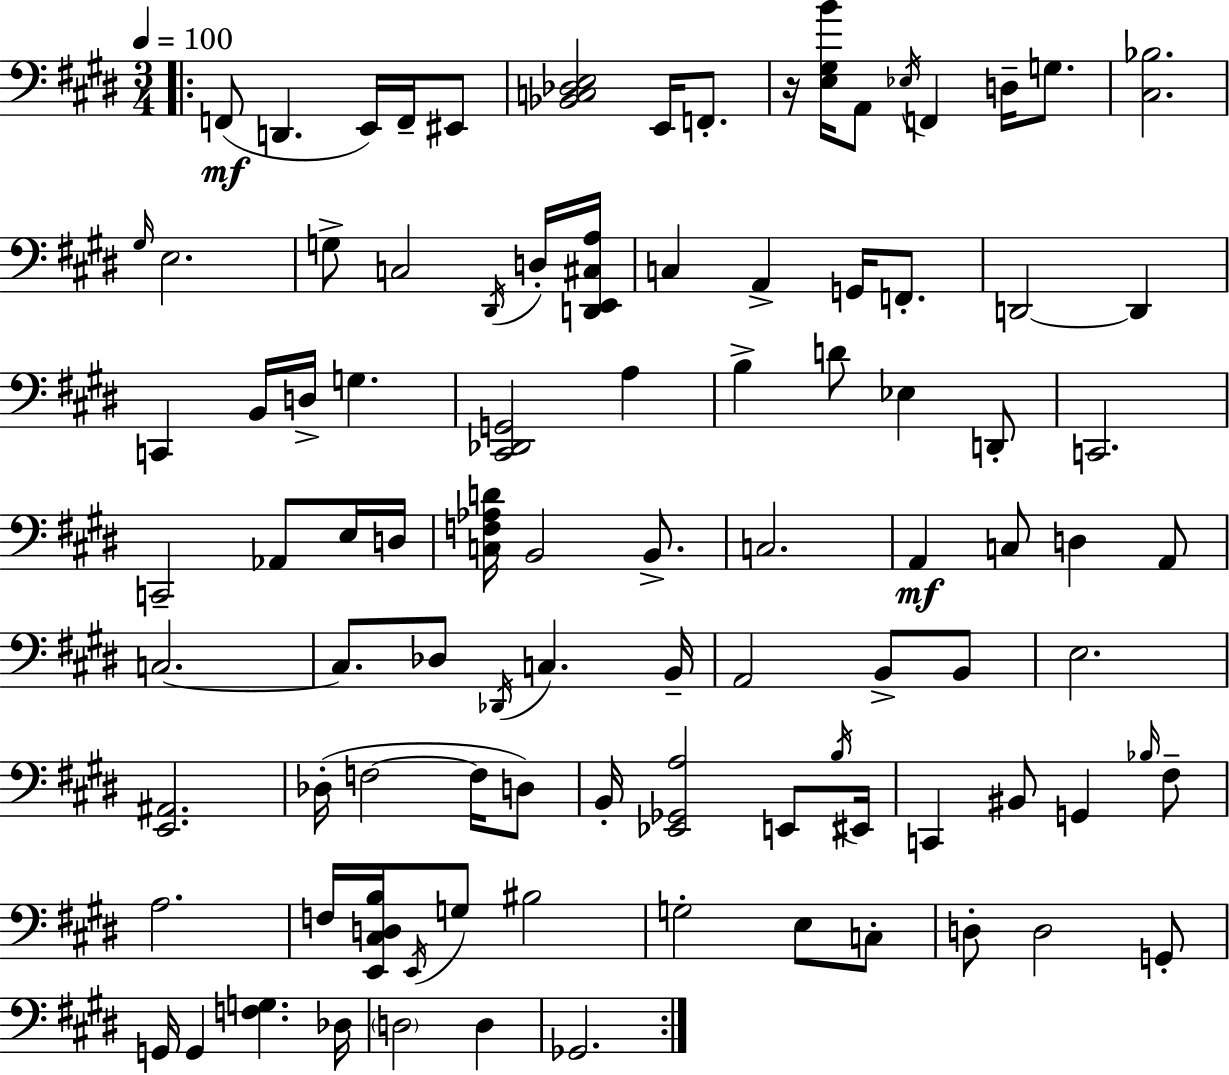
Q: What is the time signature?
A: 3/4